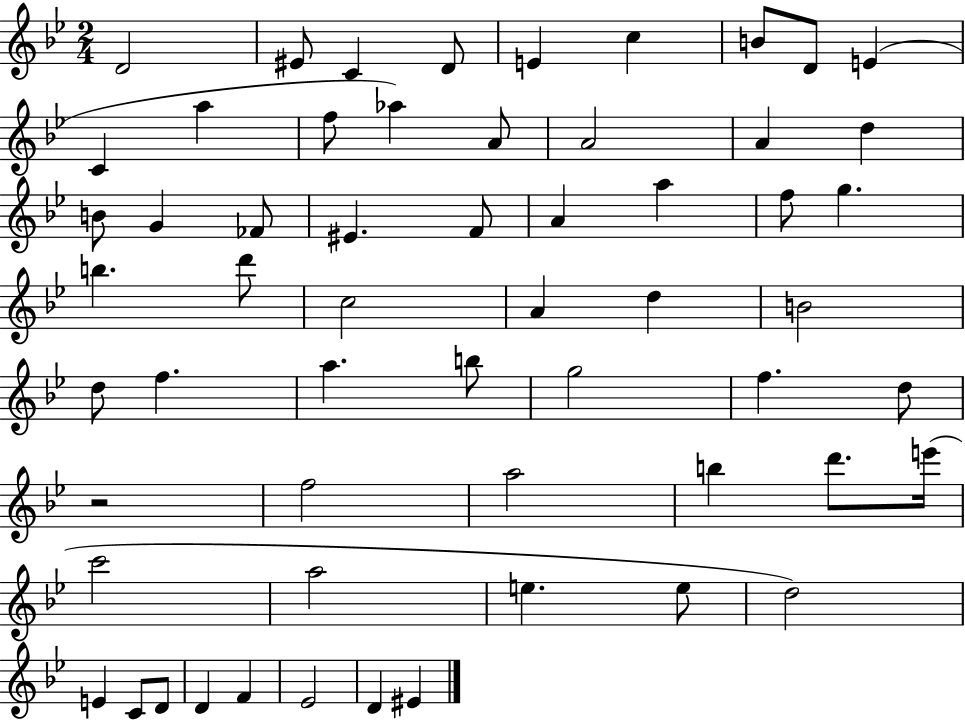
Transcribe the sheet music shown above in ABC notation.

X:1
T:
M:2/4
L:1/8
K:Bb
D4 | ^E C2 D | =E2 c2 | =B D (=E2 |
C2 a2 | f _a2) =A | A4 | A2 d2 |
=B G2 _F | ^E3 F | A2 a2 | f g3 |
=b3 d' | c4 | A2 d2 | =B4 |
d f3 | a3 =b | g4 | f3 d |
z4 | f4 | a4 | =b2 d'3/2 (=e'/2 |
c'4 | a4 | =e3 =e | d4) |
=E2 C D | D2 F2 | E4 | D2 ^E2 |]